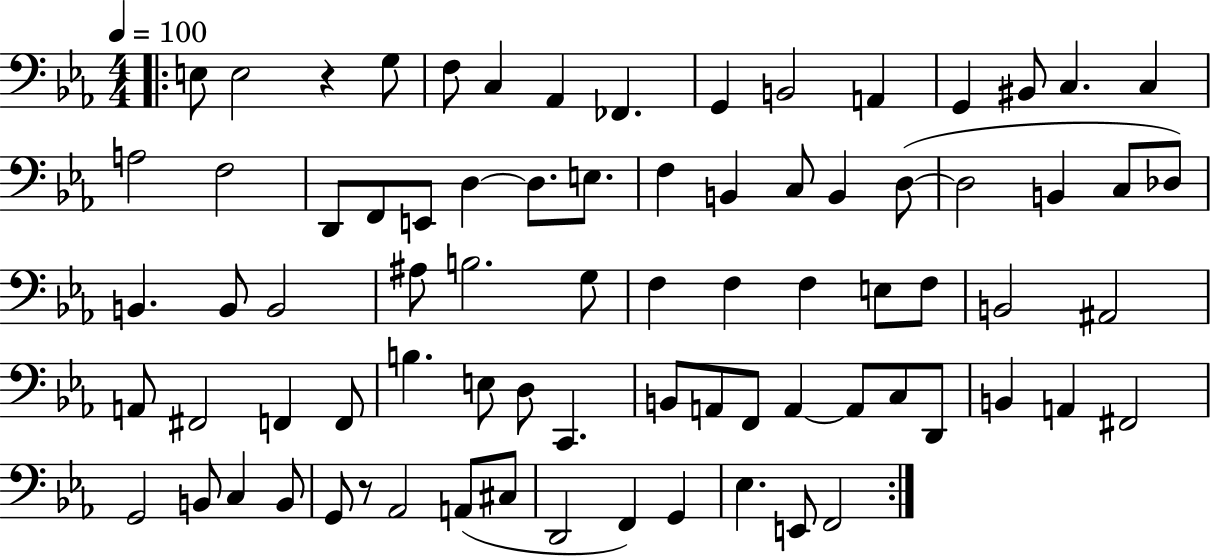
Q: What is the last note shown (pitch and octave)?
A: F2